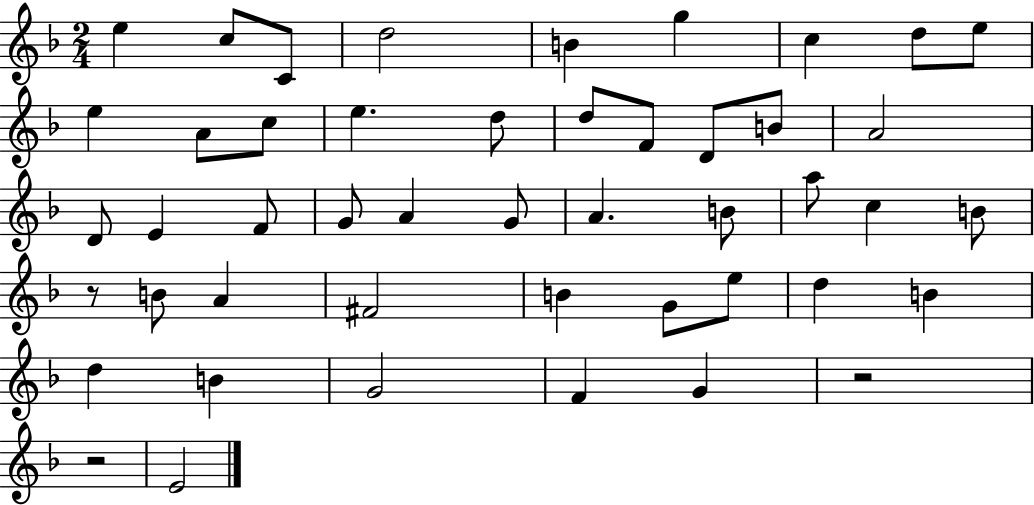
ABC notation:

X:1
T:
M:2/4
L:1/8
K:F
e2 c C | d4 | =B2 g2 | c2 d e |
e2 A c | e3 d | d F D =B | A4 |
D E2 F | G A2 G | A3 =B | a c2 =B |
z =B A2 | ^F4 | =B2 G e | d2 =B2 |
d2 =B2 | G4 | F2 G2 | z4 |
z4 | E4 |]